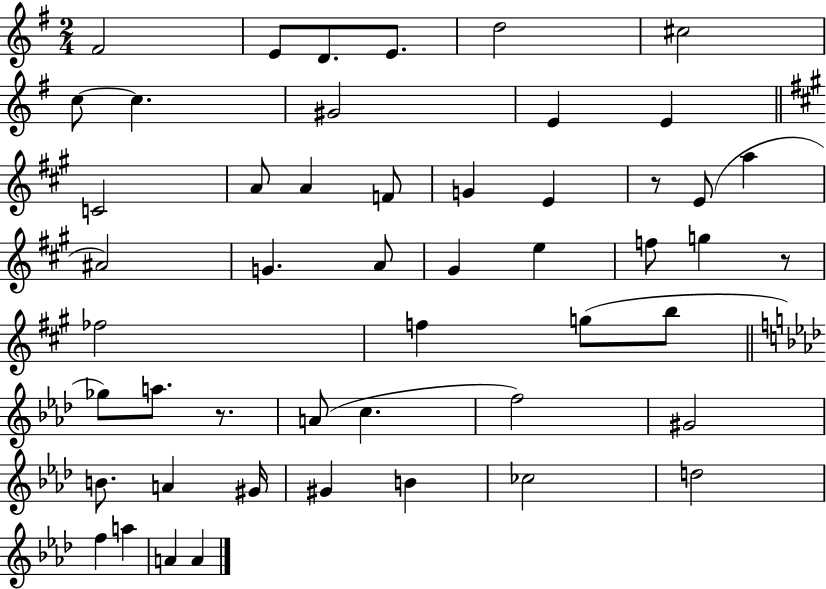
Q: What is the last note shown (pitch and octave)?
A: A4